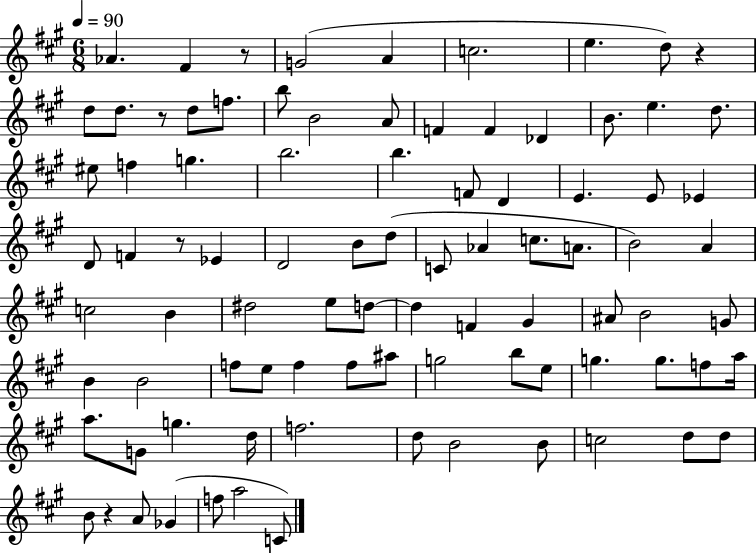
Ab4/q. F#4/q R/e G4/h A4/q C5/h. E5/q. D5/e R/q D5/e D5/e. R/e D5/e F5/e. B5/e B4/h A4/e F4/q F4/q Db4/q B4/e. E5/q. D5/e. E#5/e F5/q G5/q. B5/h. B5/q. F4/e D4/q E4/q. E4/e Eb4/q D4/e F4/q R/e Eb4/q D4/h B4/e D5/e C4/e Ab4/q C5/e. A4/e. B4/h A4/q C5/h B4/q D#5/h E5/e D5/e D5/q F4/q G#4/q A#4/e B4/h G4/e B4/q B4/h F5/e E5/e F5/q F5/e A#5/e G5/h B5/e E5/e G5/q. G5/e. F5/e A5/s A5/e. G4/e G5/q. D5/s F5/h. D5/e B4/h B4/e C5/h D5/e D5/e B4/e R/q A4/e Gb4/q F5/e A5/h C4/e